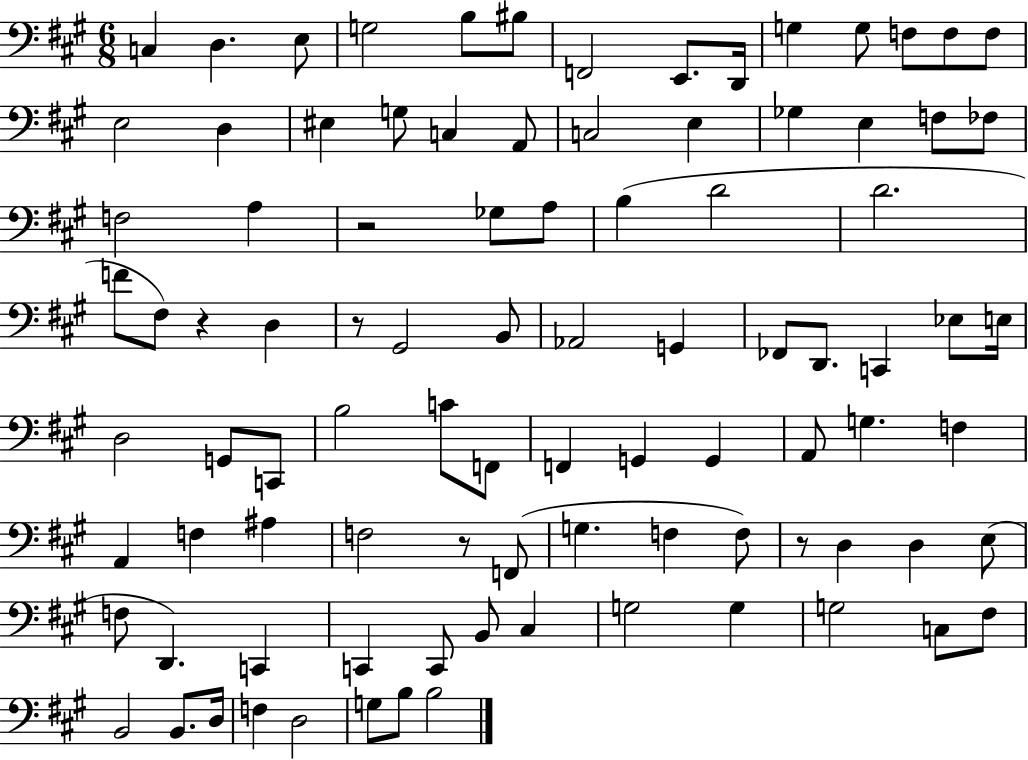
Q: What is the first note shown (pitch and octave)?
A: C3